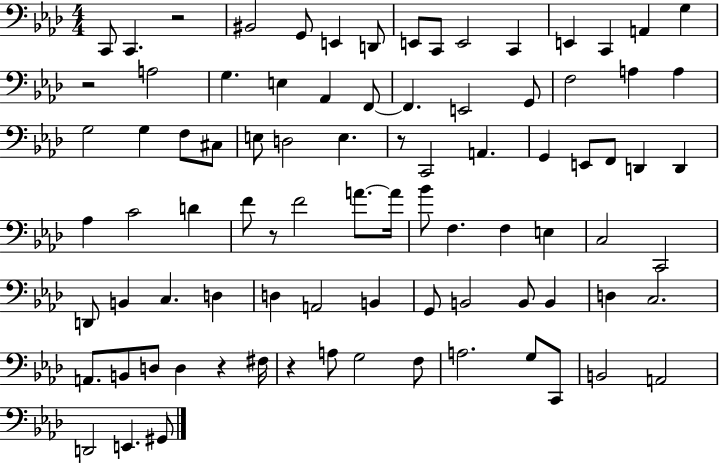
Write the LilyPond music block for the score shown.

{
  \clef bass
  \numericTimeSignature
  \time 4/4
  \key aes \major
  c,8 c,4. r2 | bis,2 g,8 e,4 d,8 | e,8 c,8 e,2 c,4 | e,4 c,4 a,4 g4 | \break r2 a2 | g4. e4 aes,4 f,8~ | f,4. e,2 g,8 | f2 a4 a4 | \break g2 g4 f8 cis8 | e8 d2 e4. | r8 c,2 a,4. | g,4 e,8 f,8 d,4 d,4 | \break aes4 c'2 d'4 | f'8 r8 f'2 a'8.~ a'16 | bes'8 f4. f4 e4 | c2 c,2 | \break d,8 b,4 c4. d4 | d4 a,2 b,4 | g,8 b,2 b,8 b,4 | d4 c2. | \break a,8. b,8 d8 d4 r4 fis16 | r4 a8 g2 f8 | a2. g8 c,8 | b,2 a,2 | \break d,2 e,4. gis,8 | \bar "|."
}